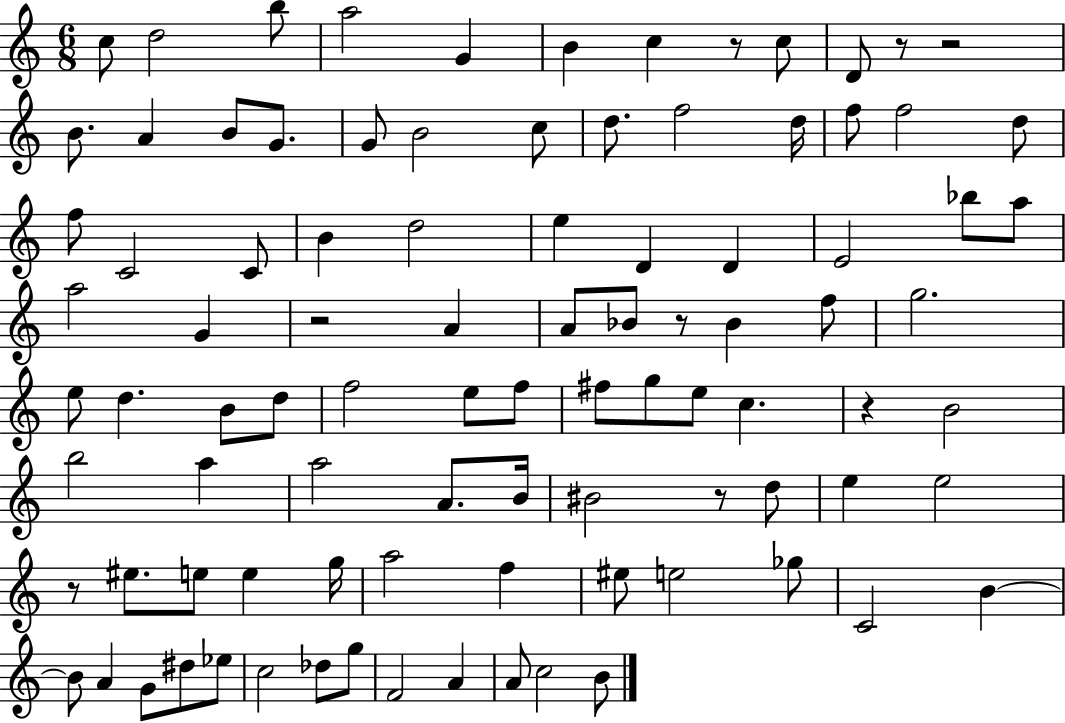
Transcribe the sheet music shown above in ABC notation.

X:1
T:
M:6/8
L:1/8
K:C
c d4 b | a4 G2 | B2 c2 z c | D z z4 |
B3/2 A2 B G3/2 | G B4 c | d3/2 f4 d/2 | f f4 d |
f C4 C | B2 d4 | e2 D2 D2 | E4 _b a |
a4 G2 | z4 A2 | A _B z _B2 f | g6 |
e d3 B d | f4 e f | ^f g e c3 | z2 B4 |
b4 a2 | a4 A3/2 B/2 | ^B4 z d | e2 e4 |
z ^e3/2 =e =e2 g/2 | a4 f2 | ^e =e4 _g | C4 B2- |
B A2 G ^d _e | c4 _d g | F4 A2 | A c4 B |]